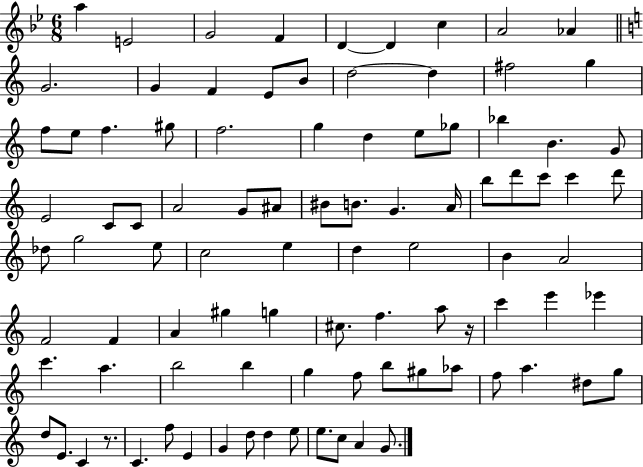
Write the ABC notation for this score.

X:1
T:
M:6/8
L:1/8
K:Bb
a2 =E4 | G4 F2 | D2- D2 c2 | A4 _A2 ||
K:Am
G6 | G2 F2 E B | d4- d2 | ^f4 g2 |
f e f3 ^g | f6 | g2 d2 e _g | _b2 =B3 G |
E4 C C | A4 G ^A | ^B =B3/2 G3 A/2 | b d' c' c'2 d' |
_d g4 e | c4 e2 | d2 e4 | B2 A4 |
F4 F2 | A2 ^g2 =g2 | ^c3/2 f3 a z/2 | c'2 e'2 _e'2 |
c'3 a3 | b4 b2 | g2 f b ^g _a | f a3 ^d g |
d E3/2 C2 z3/2 | C3 f E2 | G2 d d2 e | e3/2 c A2 G3/2 |]